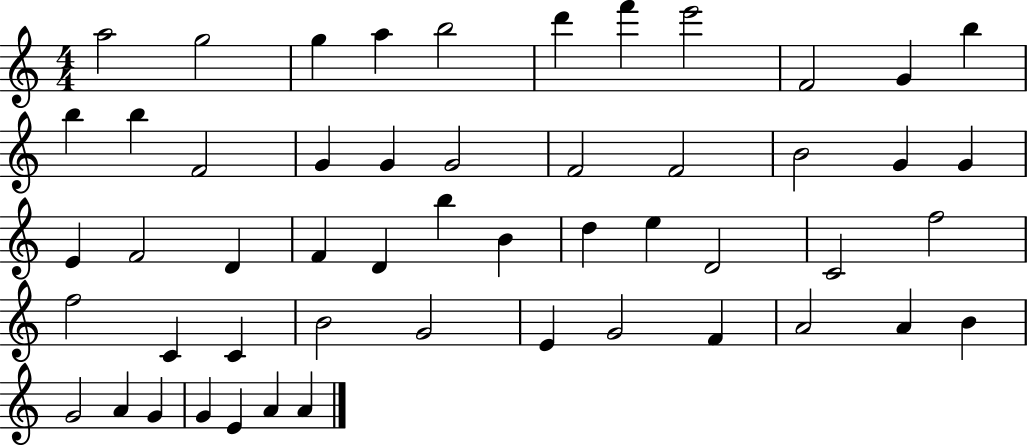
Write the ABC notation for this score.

X:1
T:
M:4/4
L:1/8
K:C
a4 g4 | g2 a2 b4 | d'2 f'2 e'4 | F4 G2 b2 |
b2 b2 F4 | G2 G2 G4 | F4 F4 | B4 G2 G2 |
E2 F4 D2 | F2 D2 b2 B2 | d2 e2 D4 | C4 f4 |
f4 C2 C2 | B4 G4 | E2 G4 F2 | A4 A2 B2 |
G4 A2 G2 | G2 E2 A2 A2 |]